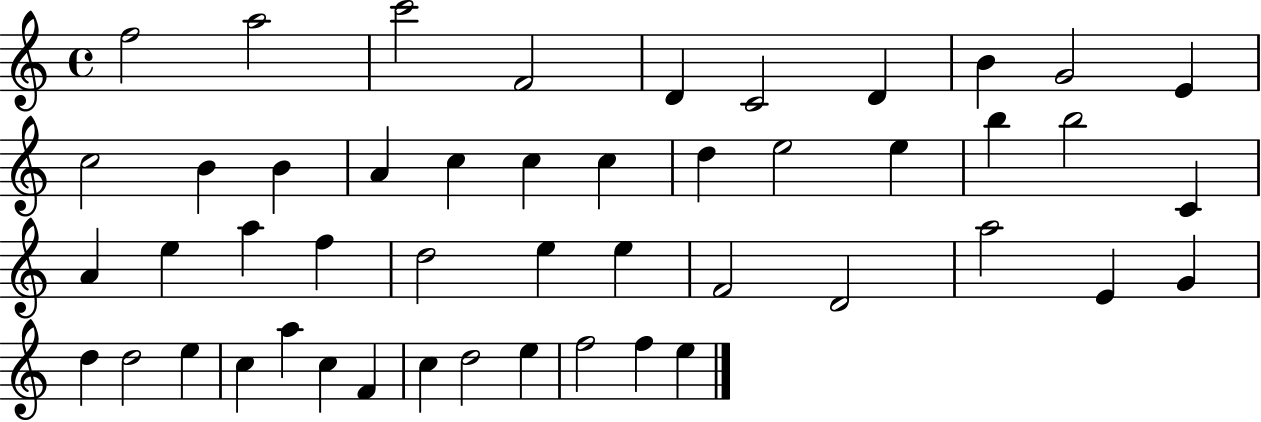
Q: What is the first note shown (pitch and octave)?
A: F5